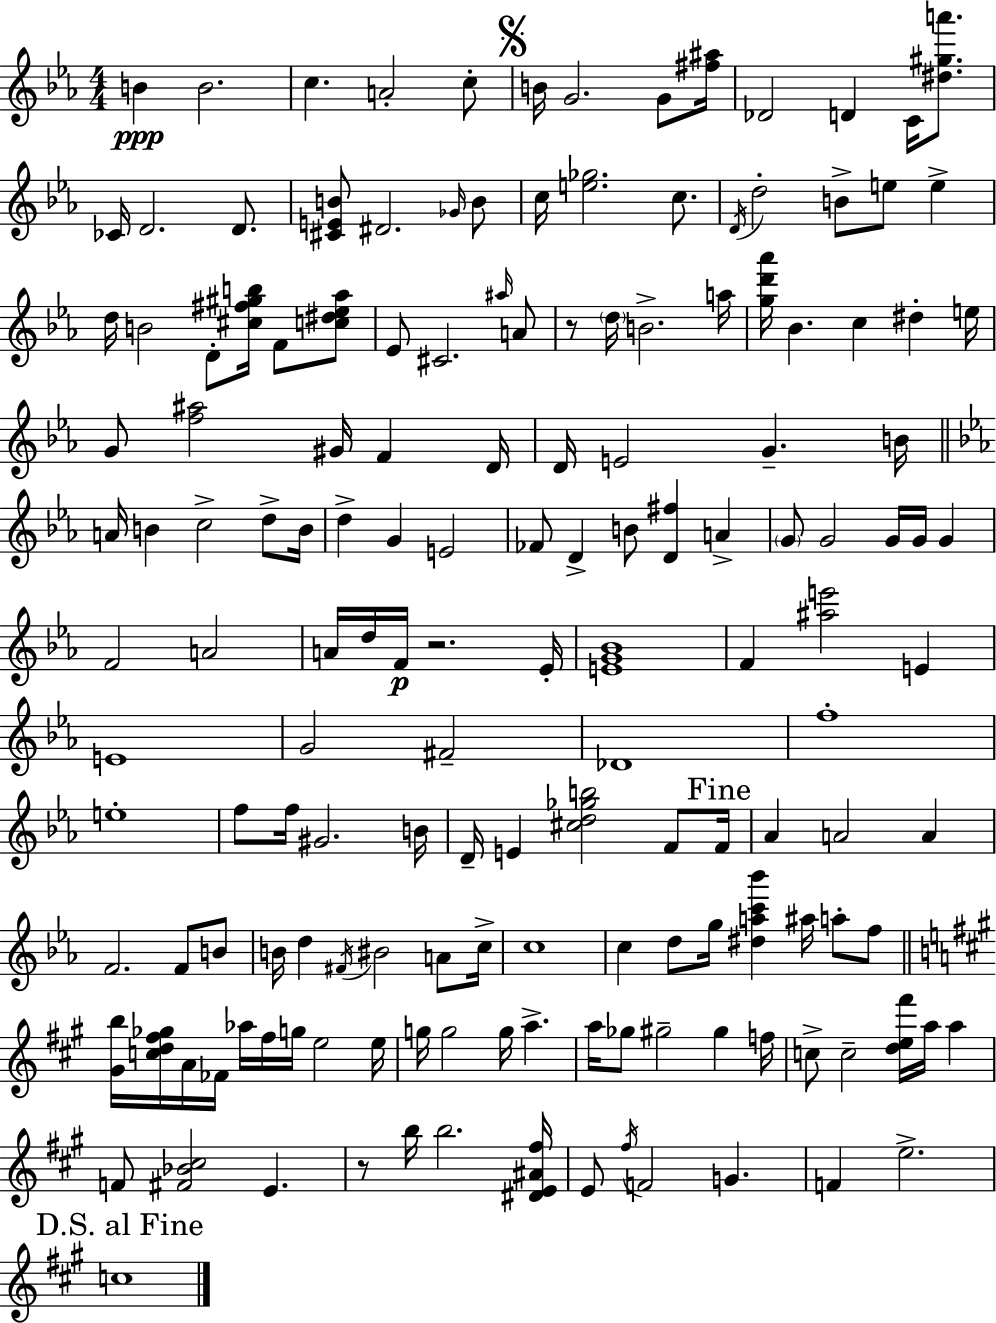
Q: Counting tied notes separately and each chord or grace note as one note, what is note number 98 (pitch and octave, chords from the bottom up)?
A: F4